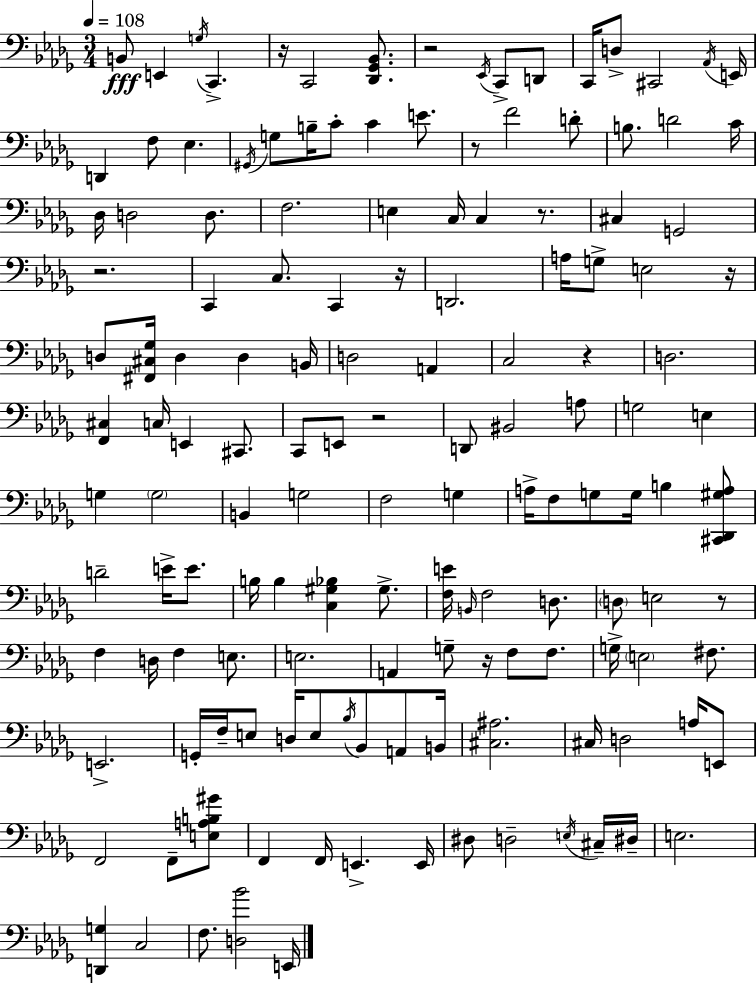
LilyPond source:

{
  \clef bass
  \numericTimeSignature
  \time 3/4
  \key bes \minor
  \tempo 4 = 108
  b,8\fff e,4 \acciaccatura { g16 } c,4.-> | r16 c,2 <des, ges, bes,>8. | r2 \acciaccatura { ees,16 } c,8-> d,8 | c,16 d8-> cis,2 \acciaccatura { aes,16 } e,16 | \break d,4 f8 ees4. | \acciaccatura { gis,16 } g8 b16-- c'8-. c'4 e'8. | r8 f'2 d'8-. | b8. d'2 c'16 | \break des16 d2 d8. | f2. | e4 c16 c4 r8. | cis4 g,2 | \break r2. | c,4 c8. c,4 r16 | d,2. | a16 g8-> e2 r16 | \break d8 <fis, cis ges>16 d4 d4 b,16 | d2 a,4 | c2 r4 | d2. | \break <f, cis>4 c16 e,4 cis,8. | c,8 e,8 r2 | d,8 bis,2 a8 | g2 e4 | \break g4 \parenthesize g2 | b,4 g2 | f2 g4 | a16-> f8 g8 g16 b4 <cis, des, gis a>8 | \break d'2-- e'16-> e'8. | b16 b4 <c gis bes>4 gis8.-> | <f e'>16 \grace { b,16 } f2 d8. | \parenthesize d8 e2 r8 | \break f4 d16 f4 e8. | e2. | a,4 g8-- r16 f8 f8. | g16-> \parenthesize e2 fis8. | \break e,2.-> | g,16-. f16-- e8 d16 e8 \acciaccatura { bes16 } bes,8 a,8 b,16 | <cis ais>2. | cis16 d2 a16 e,8 | \break f,2 f,8-- <e a b gis'>8 | f,4 f,16 e,4.-> e,16 | dis8 d2-- \acciaccatura { e16 } cis16-- dis16-- | e2. | \break <d, g>4 c2 | f8. <d bes'>2 e,16 | \bar "|."
}